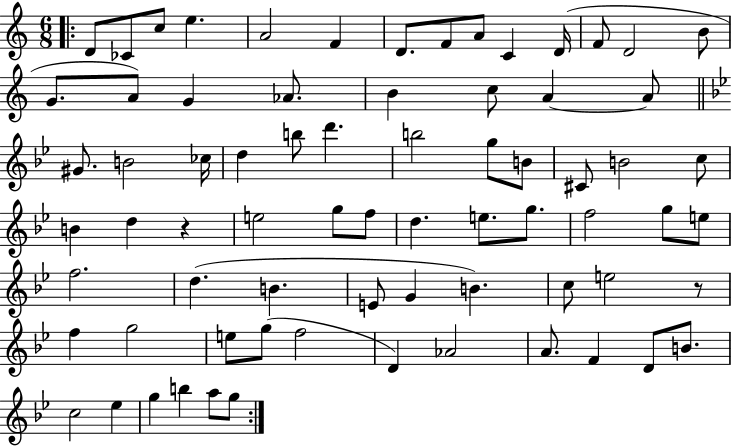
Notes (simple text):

D4/e Cb4/e C5/e E5/q. A4/h F4/q D4/e. F4/e A4/e C4/q D4/s F4/e D4/h B4/e G4/e. A4/e G4/q Ab4/e. B4/q C5/e A4/q A4/e G#4/e. B4/h Cb5/s D5/q B5/e D6/q. B5/h G5/e B4/e C#4/e B4/h C5/e B4/q D5/q R/q E5/h G5/e F5/e D5/q. E5/e. G5/e. F5/h G5/e E5/e F5/h. D5/q. B4/q. E4/e G4/q B4/q. C5/e E5/h R/e F5/q G5/h E5/e G5/e F5/h D4/q Ab4/h A4/e. F4/q D4/e B4/e. C5/h Eb5/q G5/q B5/q A5/e G5/e